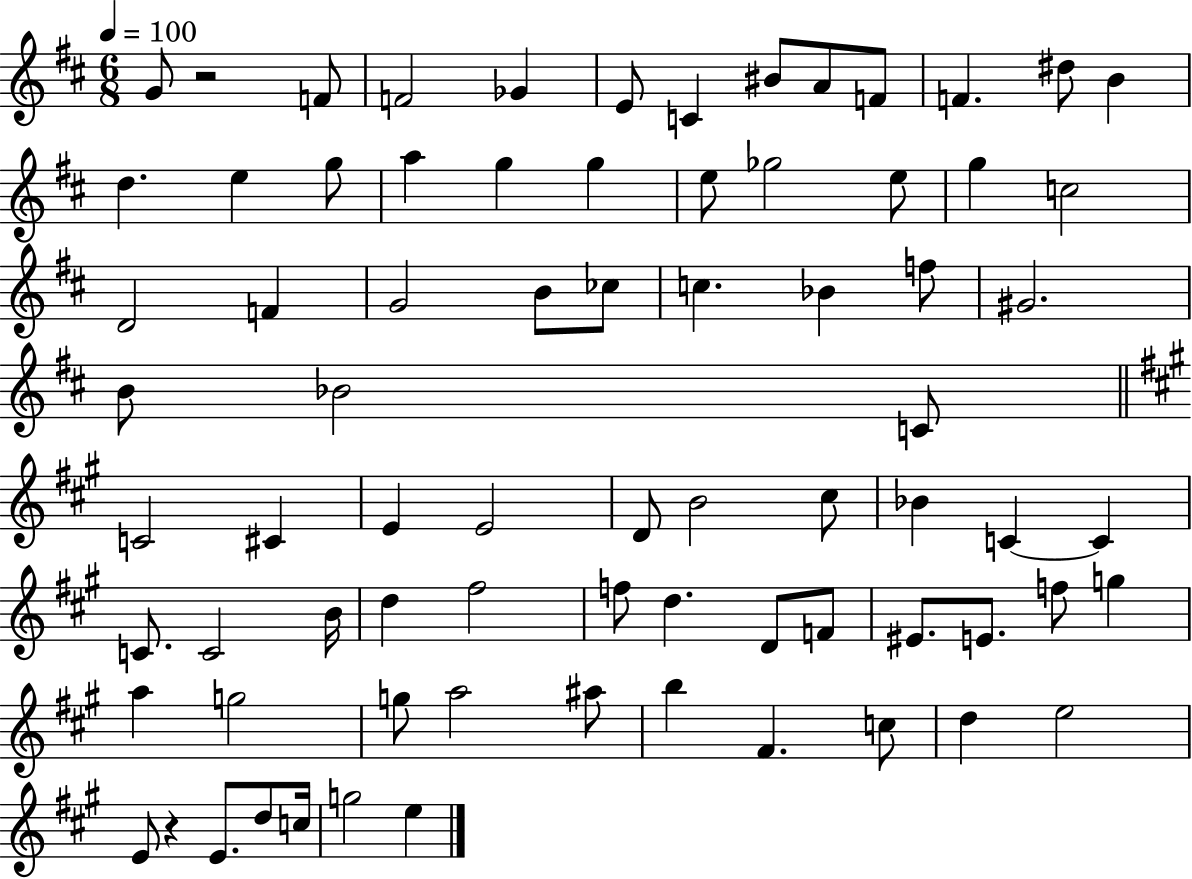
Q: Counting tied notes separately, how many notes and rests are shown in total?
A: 76